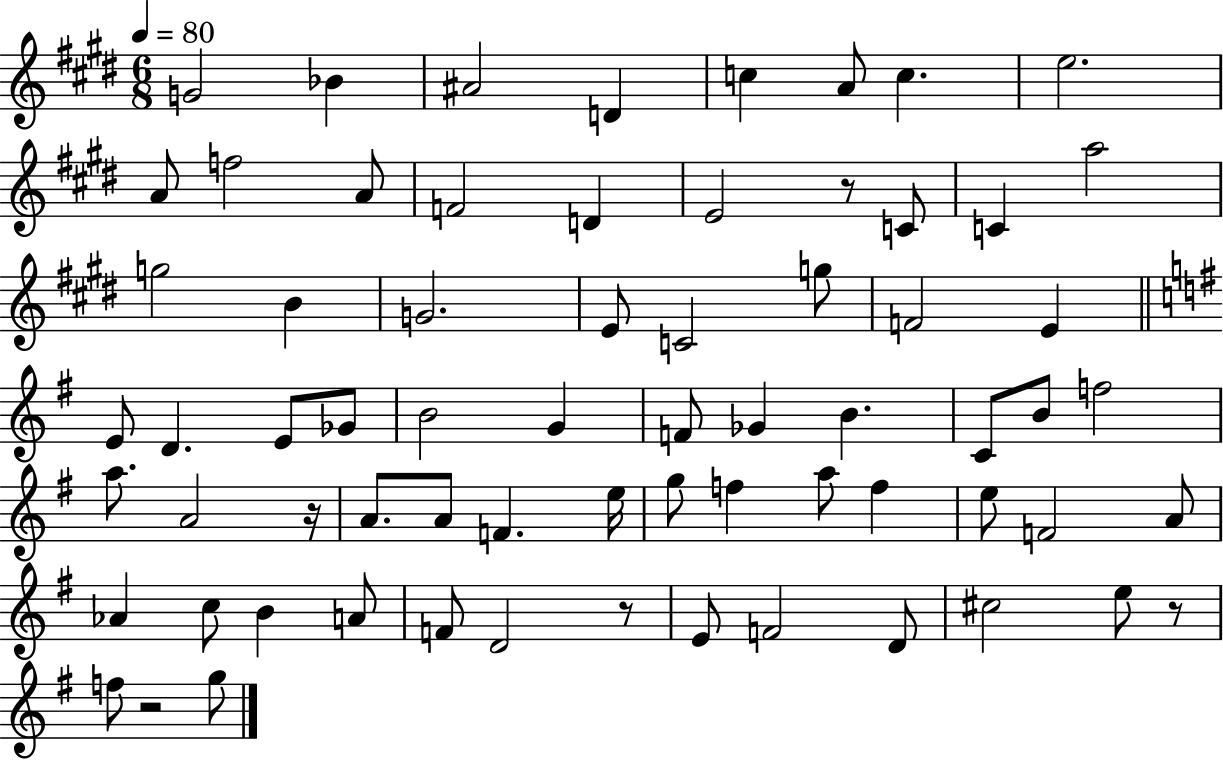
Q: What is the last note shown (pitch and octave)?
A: G5